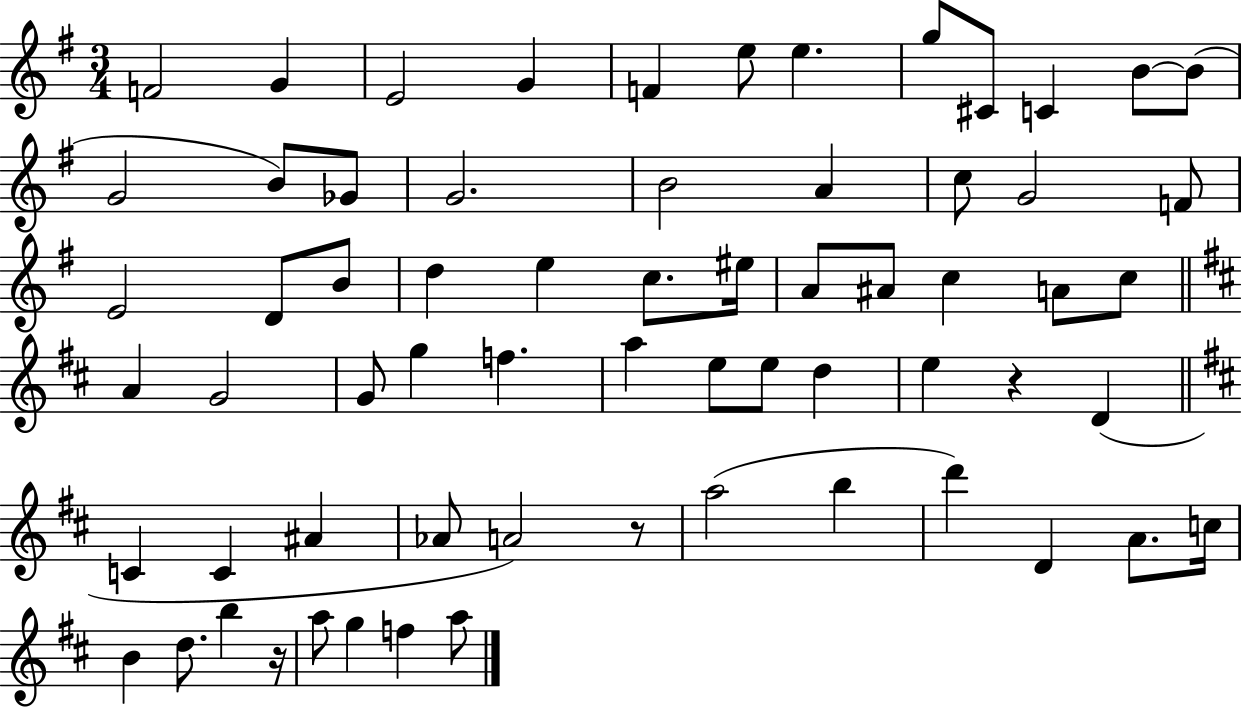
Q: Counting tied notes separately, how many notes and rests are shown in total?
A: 65